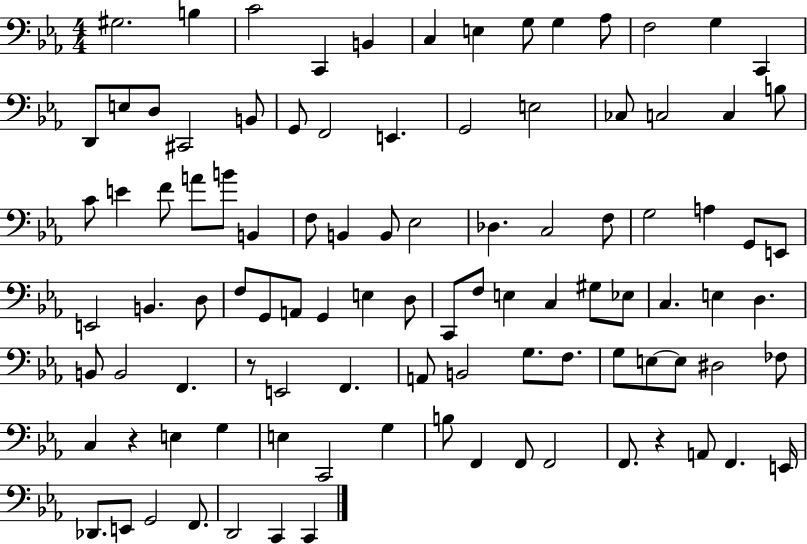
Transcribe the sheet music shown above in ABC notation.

X:1
T:
M:4/4
L:1/8
K:Eb clef=bass
^G,6 =B,2 | C4 C,,2 =B,,2 | C,2 =E,2 G, G,2 A, | F,4 G,2 C,,2 |
D,, =E, D, ^C,,4 =B,, | G,, F,,4 =E,,3 | G,,4 =E,4 | _C, =C,4 =C,2 =B, |
C =E2 F =A =B =B,,2 | F, =B,,2 =B,, E,4 | _D,3 C,4 F, | G,4 =A,2 G,, =E,, |
=E,,4 =B,,3 D, | F, G,, =A,, G,,2 =E,2 D, | C,, F, =E,2 C,2 ^G, _E, | C,3 =E,2 D,3 |
=B,, =B,,4 F,,3 | z =E,,4 F,,3 | =A,, =B,,4 G,3/2 F,3/2 | G, =E,- =E, ^D,4 _F, |
C,2 z2 =E,2 G,2 | =E,2 C,,4 G,2 | =B, F,,2 F,, F,,4 | F,,3/2 z2 =A,, F,,3 =E,,/2 |
_D,,3/2 =E,, G,,4 F,,3/2 | D,,4 C,,2 C,,2 |]